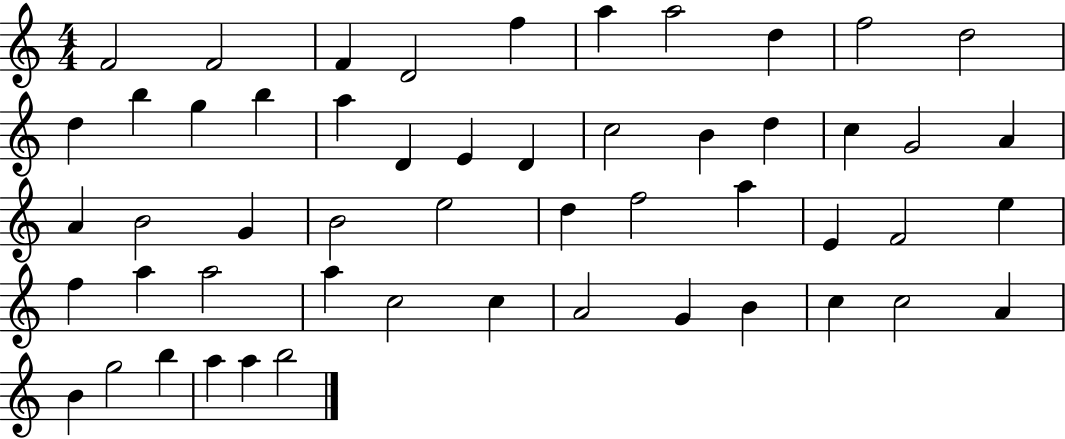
{
  \clef treble
  \numericTimeSignature
  \time 4/4
  \key c \major
  f'2 f'2 | f'4 d'2 f''4 | a''4 a''2 d''4 | f''2 d''2 | \break d''4 b''4 g''4 b''4 | a''4 d'4 e'4 d'4 | c''2 b'4 d''4 | c''4 g'2 a'4 | \break a'4 b'2 g'4 | b'2 e''2 | d''4 f''2 a''4 | e'4 f'2 e''4 | \break f''4 a''4 a''2 | a''4 c''2 c''4 | a'2 g'4 b'4 | c''4 c''2 a'4 | \break b'4 g''2 b''4 | a''4 a''4 b''2 | \bar "|."
}